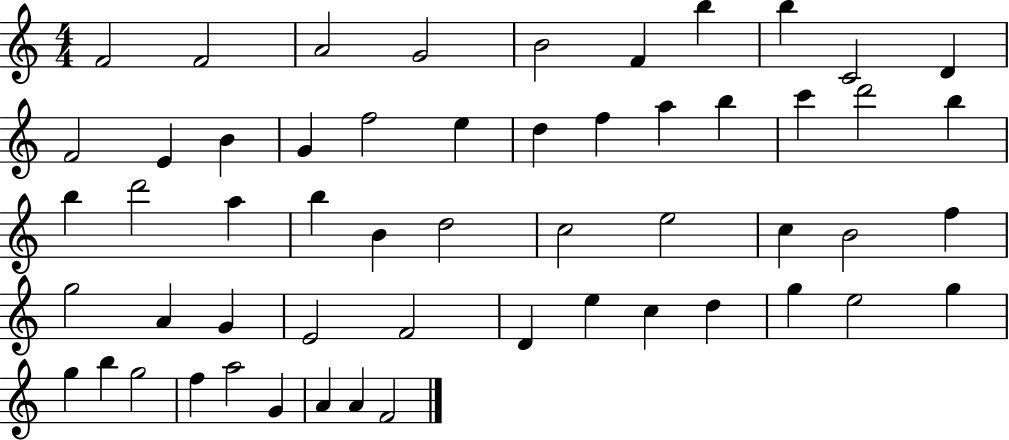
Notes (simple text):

F4/h F4/h A4/h G4/h B4/h F4/q B5/q B5/q C4/h D4/q F4/h E4/q B4/q G4/q F5/h E5/q D5/q F5/q A5/q B5/q C6/q D6/h B5/q B5/q D6/h A5/q B5/q B4/q D5/h C5/h E5/h C5/q B4/h F5/q G5/h A4/q G4/q E4/h F4/h D4/q E5/q C5/q D5/q G5/q E5/h G5/q G5/q B5/q G5/h F5/q A5/h G4/q A4/q A4/q F4/h